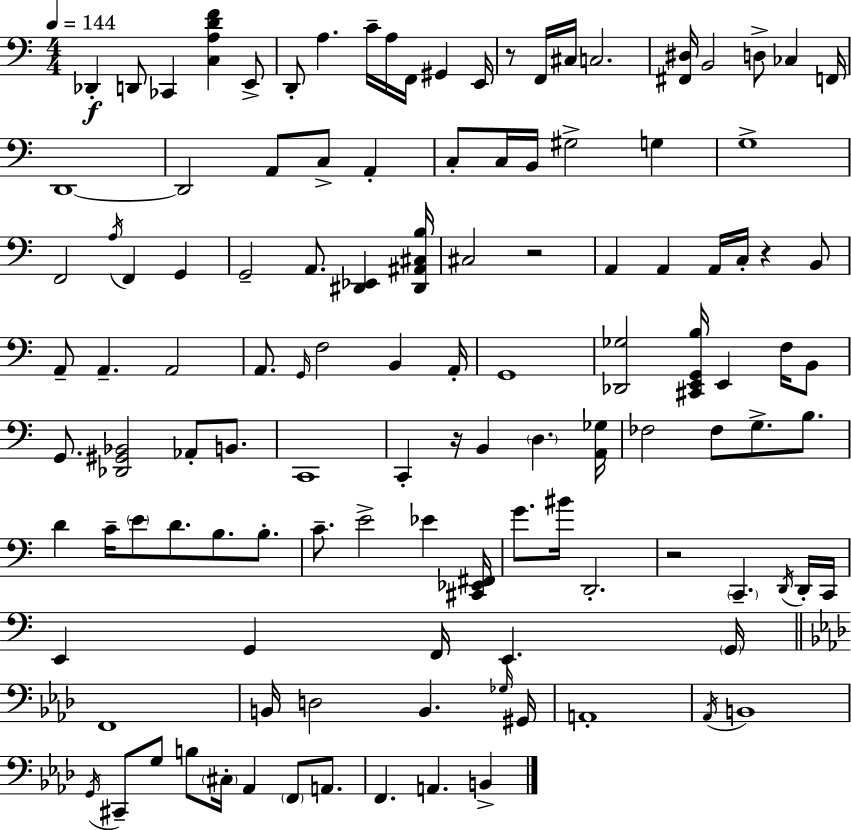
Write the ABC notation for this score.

X:1
T:
M:4/4
L:1/8
Q:1/4=144
K:C clef=bass
!f!._D,,2 =D,, _C,,2 [=C,A,=DF]2 !accent!E,, | .D,, A,3 !tenuto!C/2 A,/2 F,,/2 ^G,,2 E,,/2 | z F,,/2 ^C,/2 =C,6 | [^F,,^D,]/2 B,,4 !accent!=D, _C,2 =F,,/2 |
D,,8- | D,,4 A,, !accent!C, .A,,2 | .C, C,/2 B,,/2 !accent!^G,4 =G,2 | !accent!G,8 |
F,,4 {/A,/2} F,,2 G,,2 | !tenuto!G,,4 A,,3/2 [^D,,_E,,]2 [^D,,^A,,^C,B,]/2 | ^C,4 z4 | A,,2 A,,2 A,,/2 .C,/2 z2 B,, |
!tenuto!A,, !tenuto!A,,3 A,,4 | A,,3/2 {G,,/2} F,4 B,,2 .A,,/2 | G,,8 | [_D,,_G,]4 [^C,,E,,=G,,B,]/2 E,,2 F,/2 B,, |
G,,3/2 [_D,,^G,,_B,,]4 ._A,, =B,,3/2 | C,,8 | .C,,2 z/2 B,,2 D,3 [A,,_G,]/2 | _F,4 _F, !accent!G,3/2 B,3/2 |
D2 !tenuto!C/2 E D3/2 B,3/2 .B,3/2 | !tenuto!C3/2 !accent!E4 _E2 [^C,,_E,,^F,,]/2 | G3/2 ^B/2 .D,,6 | z4 !tenuto!C,,3 {/D,,/2} .D,,/2 C,,/2 |
E,,2 G,,2 F,,/2 E,,3 G,,/2 ||
K:Ab clef=bass
F,,8 | =B,,/2 =D,4 =B,,3 {_G,/2} ^G,,/2 | .=A,,8 | {/A,,/2} =B,,8 |
{/G,,/2} !tenuto!^C,, G, =B, .^C,/2 A,,2 F,, =A,,3/2 | F,,3 =A,,3 !accent!=B,,2 |]